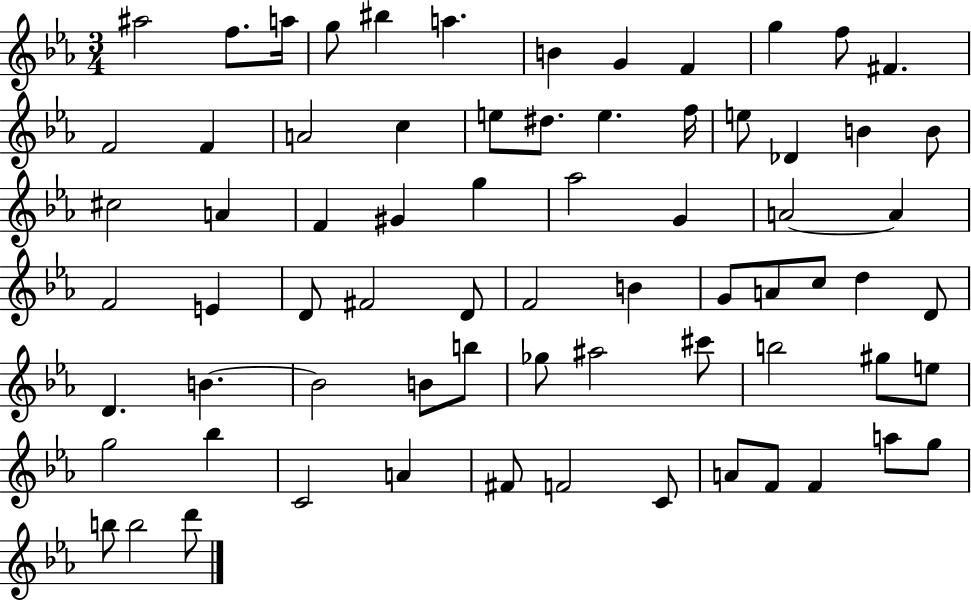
{
  \clef treble
  \numericTimeSignature
  \time 3/4
  \key ees \major
  ais''2 f''8. a''16 | g''8 bis''4 a''4. | b'4 g'4 f'4 | g''4 f''8 fis'4. | \break f'2 f'4 | a'2 c''4 | e''8 dis''8. e''4. f''16 | e''8 des'4 b'4 b'8 | \break cis''2 a'4 | f'4 gis'4 g''4 | aes''2 g'4 | a'2~ a'4 | \break f'2 e'4 | d'8 fis'2 d'8 | f'2 b'4 | g'8 a'8 c''8 d''4 d'8 | \break d'4. b'4.~ | b'2 b'8 b''8 | ges''8 ais''2 cis'''8 | b''2 gis''8 e''8 | \break g''2 bes''4 | c'2 a'4 | fis'8 f'2 c'8 | a'8 f'8 f'4 a''8 g''8 | \break b''8 b''2 d'''8 | \bar "|."
}